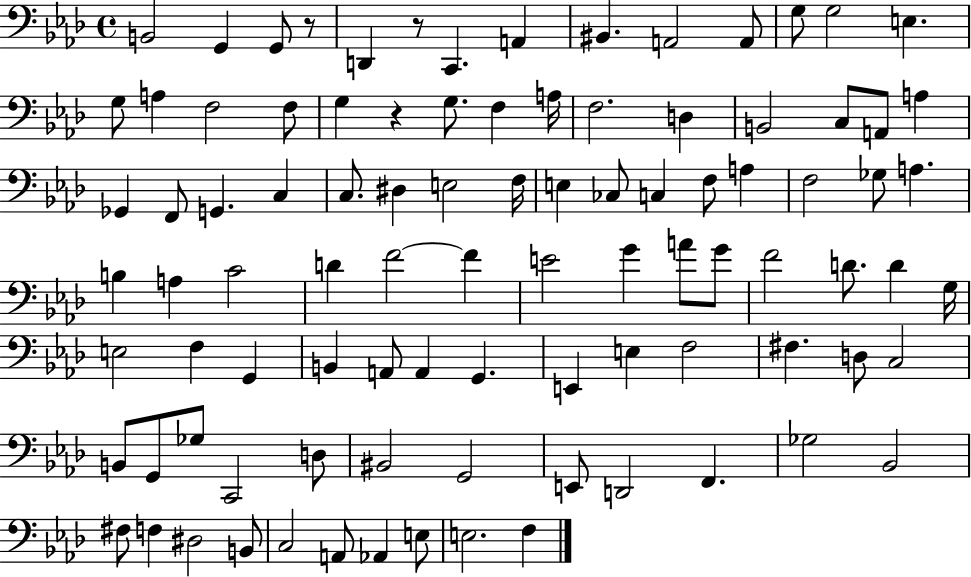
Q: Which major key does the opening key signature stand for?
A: Ab major